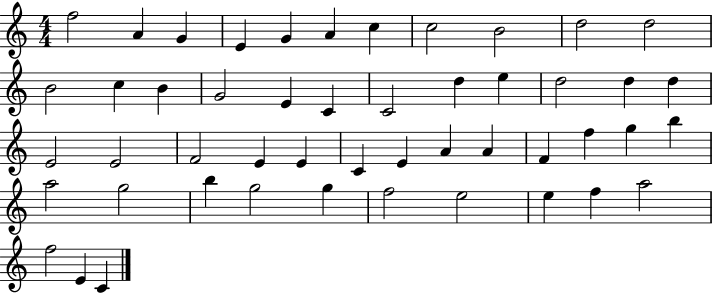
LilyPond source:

{
  \clef treble
  \numericTimeSignature
  \time 4/4
  \key c \major
  f''2 a'4 g'4 | e'4 g'4 a'4 c''4 | c''2 b'2 | d''2 d''2 | \break b'2 c''4 b'4 | g'2 e'4 c'4 | c'2 d''4 e''4 | d''2 d''4 d''4 | \break e'2 e'2 | f'2 e'4 e'4 | c'4 e'4 a'4 a'4 | f'4 f''4 g''4 b''4 | \break a''2 g''2 | b''4 g''2 g''4 | f''2 e''2 | e''4 f''4 a''2 | \break f''2 e'4 c'4 | \bar "|."
}